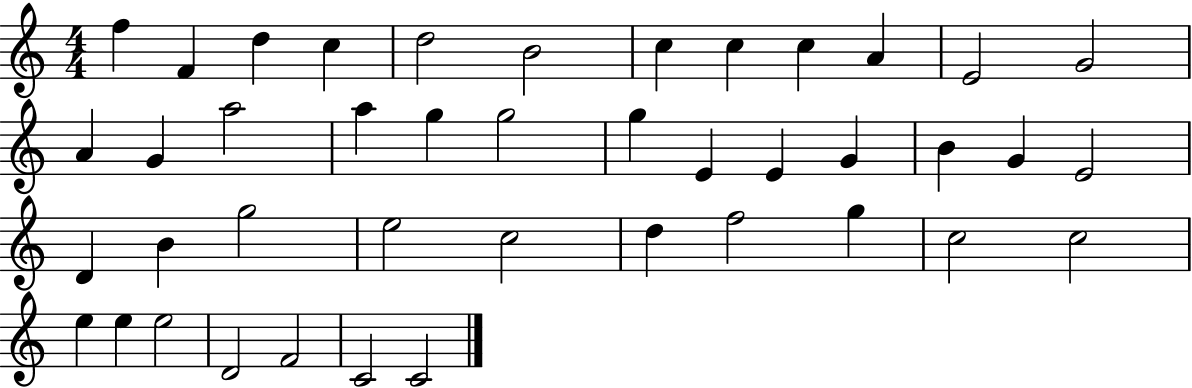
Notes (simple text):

F5/q F4/q D5/q C5/q D5/h B4/h C5/q C5/q C5/q A4/q E4/h G4/h A4/q G4/q A5/h A5/q G5/q G5/h G5/q E4/q E4/q G4/q B4/q G4/q E4/h D4/q B4/q G5/h E5/h C5/h D5/q F5/h G5/q C5/h C5/h E5/q E5/q E5/h D4/h F4/h C4/h C4/h